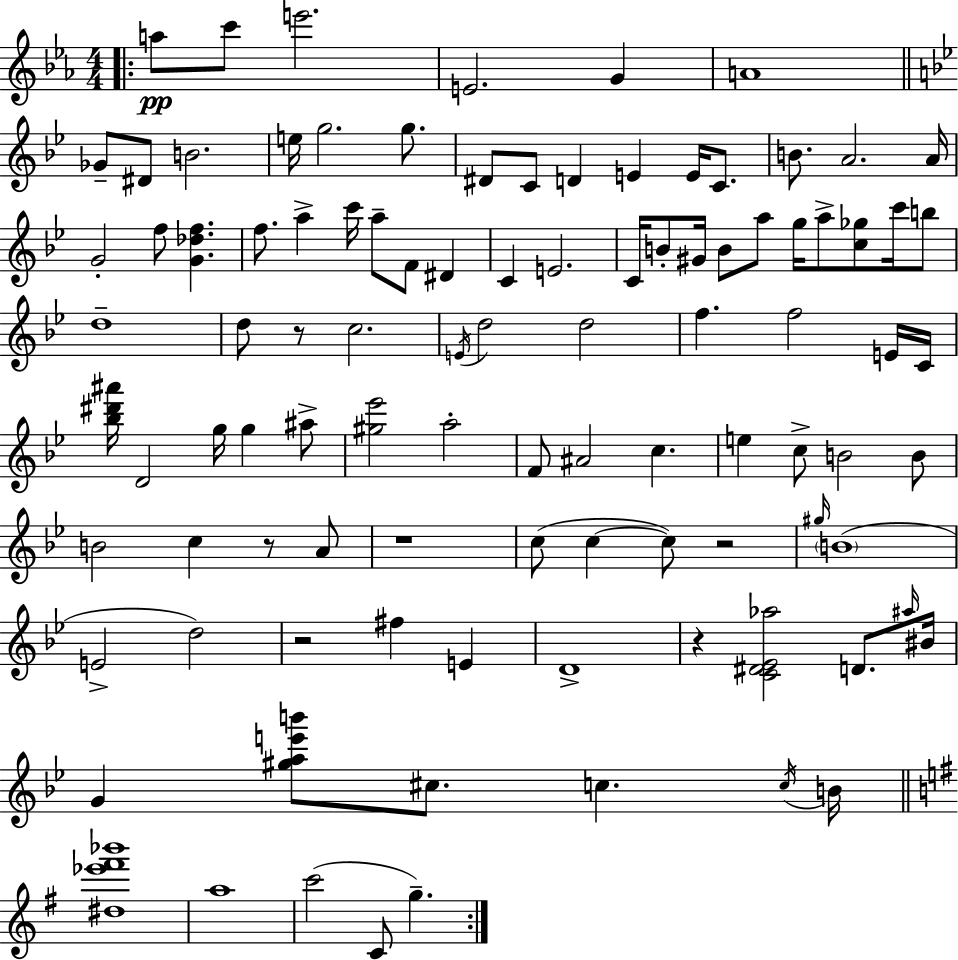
X:1
T:
M:4/4
L:1/8
K:Cm
|: !pp!=a c' =e'6 | =E6 G2 | =A8 ||
K:Bb
!tenuto!_G ^D =B6 | =e/2 g6 g3/2 | ^D C =D2 =E2 =E/2 C3/2 | =B3/2 A6 A/2 |
.G4 f [G_df]3 | f3/2 !accent!a2 c'/2 !tenuto!a F ^D2 | C2 =E6 | C/2 .=B ^G/2 =B a =g/2 !accent!a [c_g] c'/2 =b |
!tenuto!d8 | d z c6 | {/=E/2} d4 d4 | f3 f4 =E/2 C/2 |
[b^d'^a']/2 =D4 g/2 g2 !accent!^a | [^ge']4 .a4 | F ^A4 c3 | =e2 !accent!c =B4 =B |
=B4 c2 z A | z8 | (c c2- c) z4 | {^g/2} (=B8 |
!accent!=E4 d4) | z4 ^f2 =E2 | !accent!D8 | z2 [C^DE_a]4 =D3/2 {^a/2} ^B/2 |
G2 [^ga=e'=b'] ^c3/2 =c3 {/=c/2} =B/2 ||
K:G
[^d_e'f'_b']8 | a8 | (c'4 C !tenuto!g3) :|